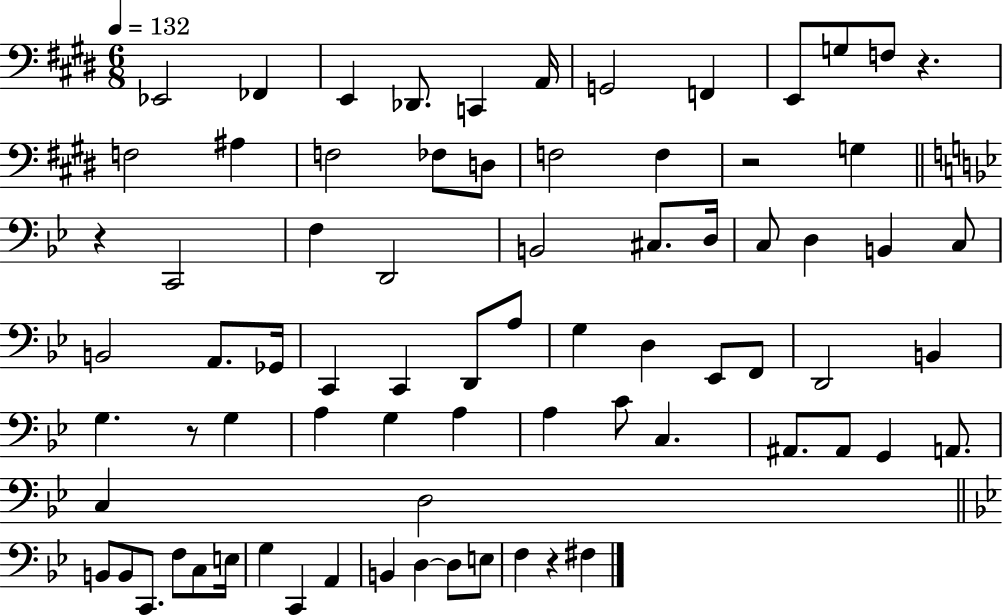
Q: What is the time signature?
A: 6/8